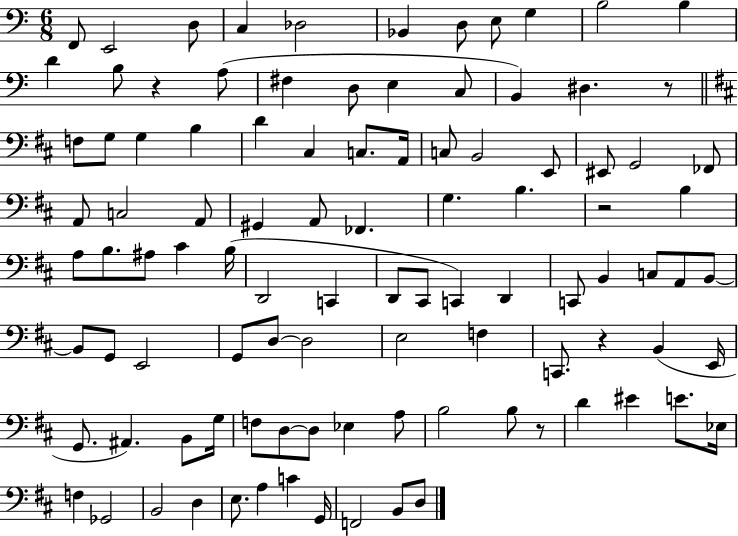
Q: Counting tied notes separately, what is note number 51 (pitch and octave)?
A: D2